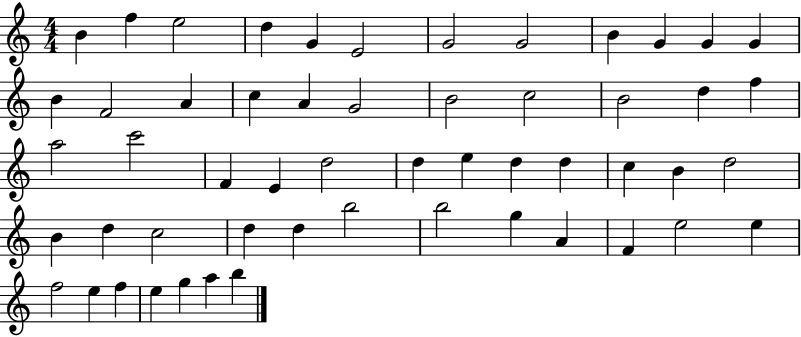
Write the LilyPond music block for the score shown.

{
  \clef treble
  \numericTimeSignature
  \time 4/4
  \key c \major
  b'4 f''4 e''2 | d''4 g'4 e'2 | g'2 g'2 | b'4 g'4 g'4 g'4 | \break b'4 f'2 a'4 | c''4 a'4 g'2 | b'2 c''2 | b'2 d''4 f''4 | \break a''2 c'''2 | f'4 e'4 d''2 | d''4 e''4 d''4 d''4 | c''4 b'4 d''2 | \break b'4 d''4 c''2 | d''4 d''4 b''2 | b''2 g''4 a'4 | f'4 e''2 e''4 | \break f''2 e''4 f''4 | e''4 g''4 a''4 b''4 | \bar "|."
}